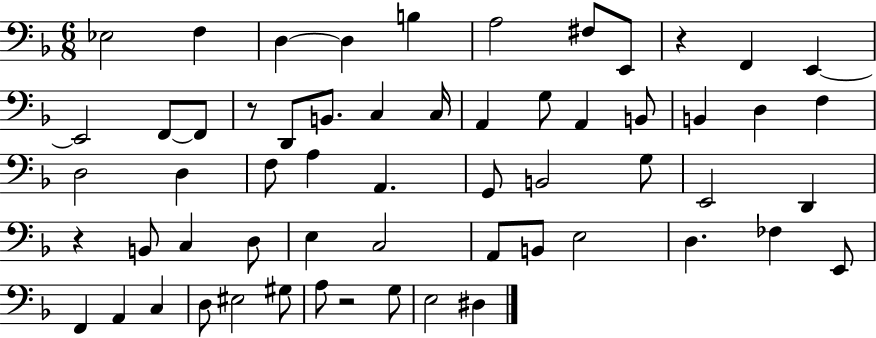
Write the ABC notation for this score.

X:1
T:
M:6/8
L:1/8
K:F clef=bass
_E,4 F,2 | D,2- D,2 =B,2 | A,4 ^F, E,, | z2 F,,2 E,,2- |
E,,4 F,,- F,, | z D,, =B,,3/2 C,2 C,/2 | A,,2 G, A,,2 =B,, | =B,,2 D,2 F,2 |
D,4 D,2 | F, A,2 A,,3 | G,, =B,,4 G, | E,,4 D,,2 |
z2 =B,, C,2 D, | E,2 C,4 | A,, =B,, E,4 | D,3 _F,2 E,, |
F,,2 A,,2 C,2 | D, ^E,4 ^G, | A, z4 G, | E,4 ^D,2 |]